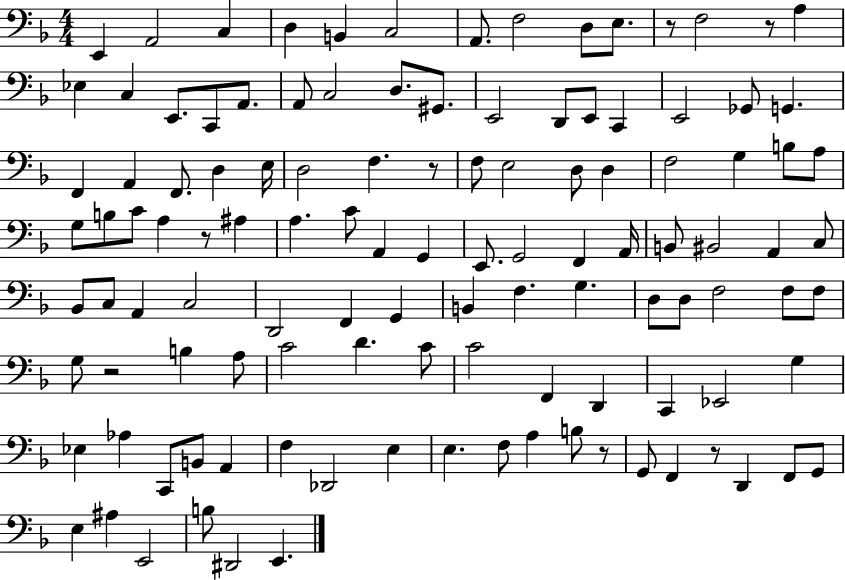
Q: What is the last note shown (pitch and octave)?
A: E2